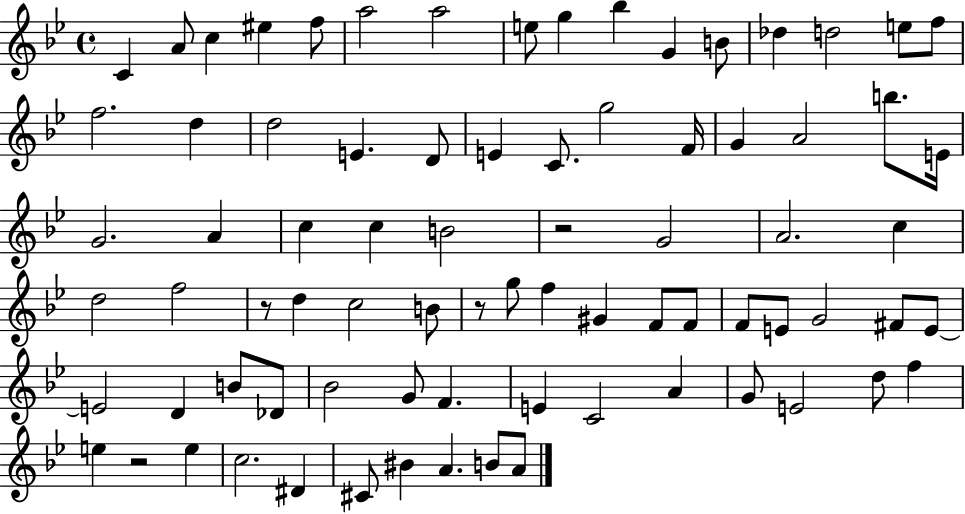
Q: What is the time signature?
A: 4/4